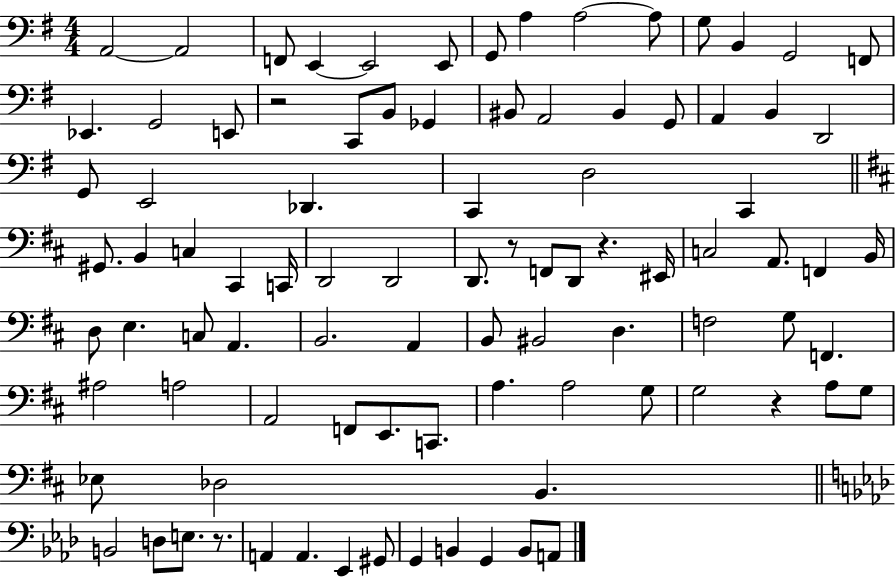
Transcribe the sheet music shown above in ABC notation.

X:1
T:
M:4/4
L:1/8
K:G clef=bass
A,,4- A,,4 | =F,, E,,2- E,,4 E,, | G,, A,2 A,4- A, | G, B,,2 G,,4 =F,, |
_E,,3 G,,4 =E,, | z4 C,, B,, _G,,2 | ^B,, A,,4 ^B,,2 G,, | A,,2 B,,2 D,,4 |
G,, E,,4 _D,,3 | C,,2 D,4 C,,2 ||
K:Bm clef=bass
^G,,3/2 B,,2 =C,2 ^C,,2 =C,,/2 | D,,4 D,,4 | D,,3/2 z =F,, D,, z3 ^E,,/2 | =C,4 A,,3/2 =F,,2 B,,/2 |
D, E,3 =C, A,,3 | B,,6 A,,2 | B,, ^B,,4 D,3 | =F,4 G, =F,,3 |
^A,4 =A,4 | A,,4 =F,, E,,3/2 =C,,3/2 | A,3 A,4 G, | G,4 z2 A, G, |
_E, _D,4 B,,3 ||
K:Ab clef=bass
=B,,4 =D, =E,3/2 z3/2 | =A,,2 =A,,3 E,,2 ^G,, | G,,2 =B,,2 G,,2 =B,, =A,, |]